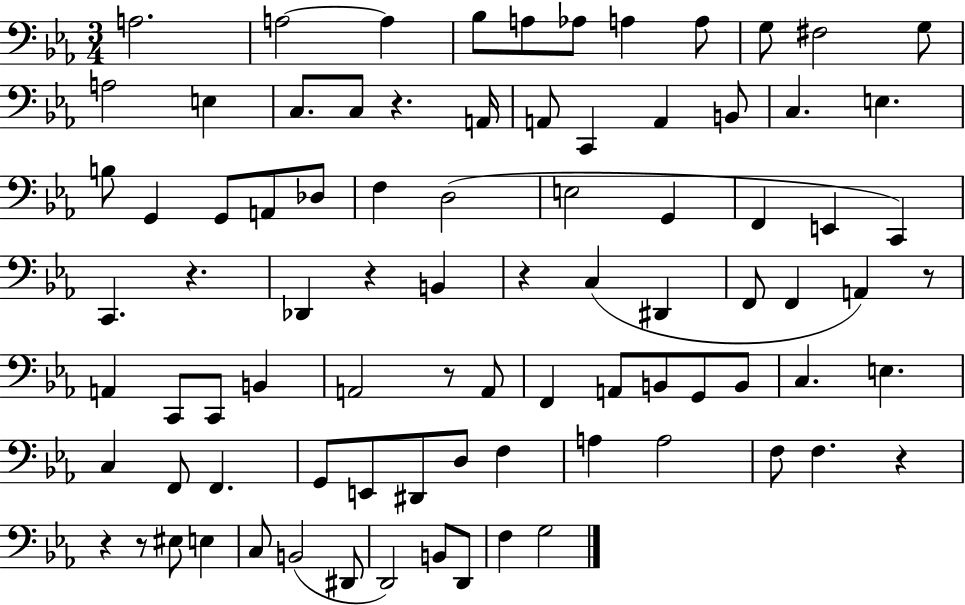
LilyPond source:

{
  \clef bass
  \numericTimeSignature
  \time 3/4
  \key ees \major
  a2. | a2~ a4 | bes8 a8 aes8 a4 a8 | g8 fis2 g8 | \break a2 e4 | c8. c8 r4. a,16 | a,8 c,4 a,4 b,8 | c4. e4. | \break b8 g,4 g,8 a,8 des8 | f4 d2( | e2 g,4 | f,4 e,4 c,4) | \break c,4. r4. | des,4 r4 b,4 | r4 c4( dis,4 | f,8 f,4 a,4) r8 | \break a,4 c,8 c,8 b,4 | a,2 r8 a,8 | f,4 a,8 b,8 g,8 b,8 | c4. e4. | \break c4 f,8 f,4. | g,8 e,8 dis,8 d8 f4 | a4 a2 | f8 f4. r4 | \break r4 r8 eis8 e4 | c8 b,2( dis,8 | d,2) b,8 d,8 | f4 g2 | \break \bar "|."
}